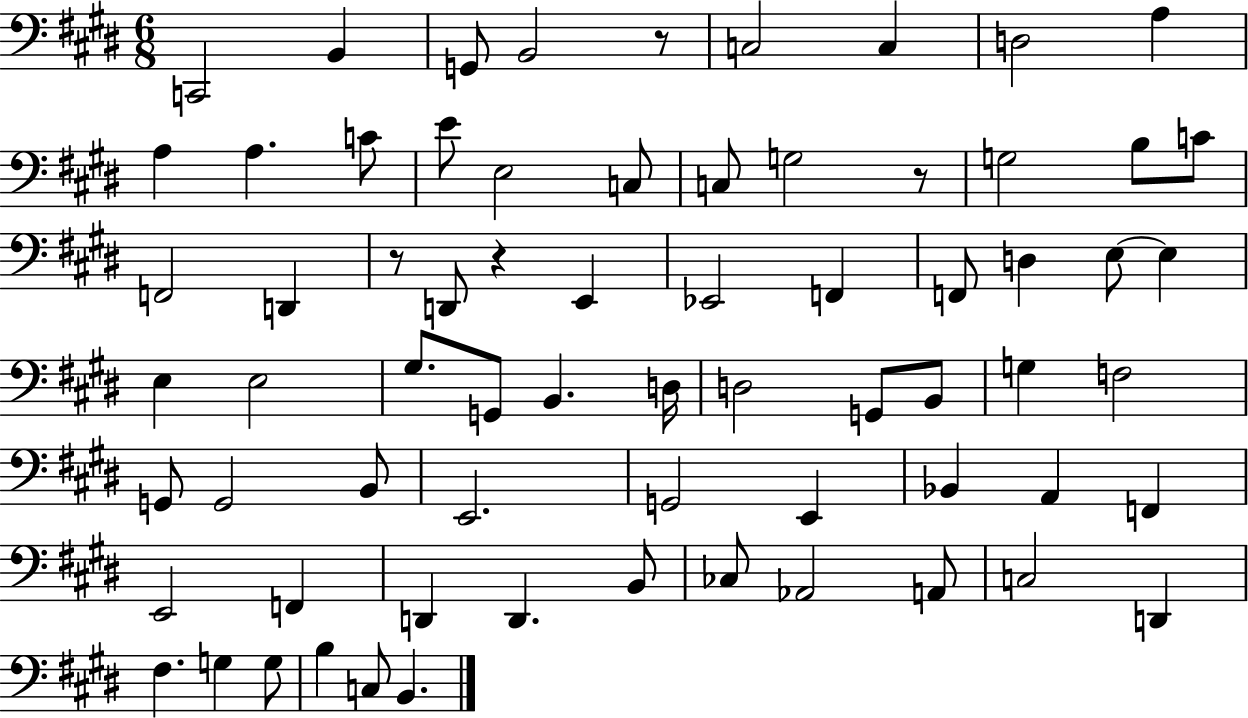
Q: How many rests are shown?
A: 4